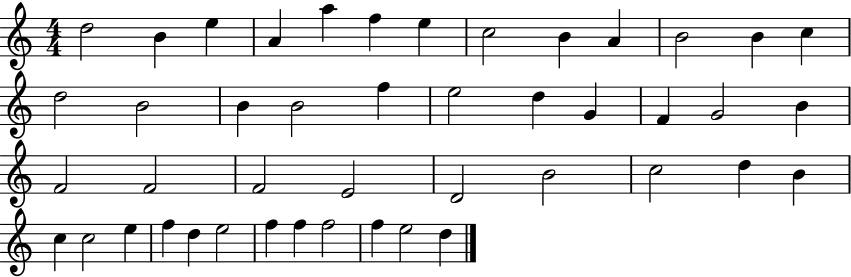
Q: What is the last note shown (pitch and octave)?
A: D5